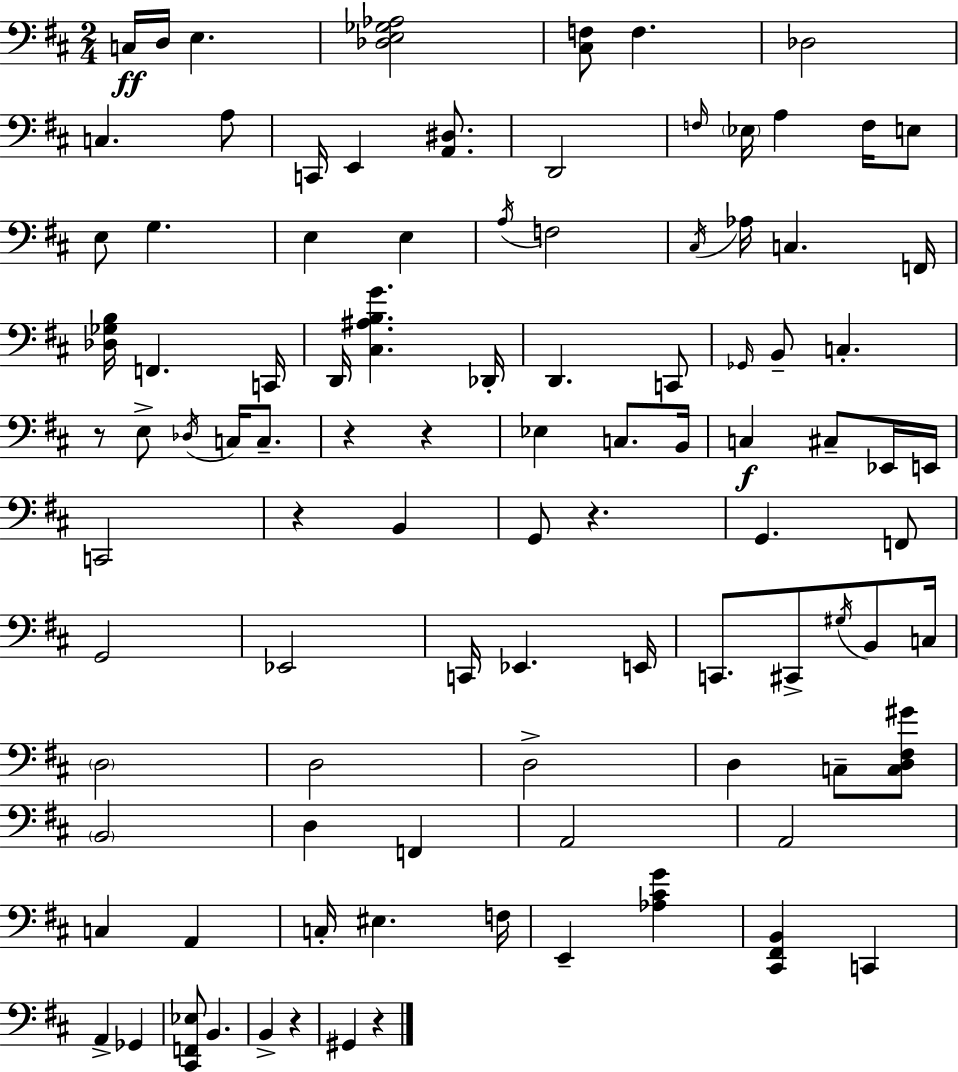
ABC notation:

X:1
T:
M:2/4
L:1/8
K:D clef=bass
!ff!=C,/2 D,/2 E,3 | [_D,E,_G,_A,]4 | [C,=F,] =F,3 | _D,4 |
=C,3 A, | =C,,/2 E,,2 [A,,^D,]3/2 | D,,4 | {=F,/2} _E,/2 A,2 =F,/2 =E, |
E, G,3 | E,2 E,2 | {/A,/2} =F,4 | {/C,/2} _A,/2 =C,3 =F,,/2 |
[_D,_G,B,]/2 =F,,3 =C,,/2 | D,,/2 [C,^A,B,G]3 ._D,,/2 | D,,3 =C,, | {_G,,/2} !tenuto!B,, .=C,3 |
z !accent!E, {/_D,/2} =C,/2 !tenuto!=C,3/2 | z2 z2 | _E,2 =C,3/2 B,,/2 | !f!=C,2 !tenuto!^C, _E,,/2 =E,,/2 |
=C,,4 | z2 B,,2 | G,, z3 | G,,3 =F,, |
G,,4 | _E,,4 | =C,,/2 _E,,3 =E,,/2 | =C,,3/2 !accent!^C,, {/^G,/2} B,, =C,/2 |
D,4 | D,4 | !accent!D,4 | D,2 !tenuto!=C, [=C,D,F,^G] |
B,,4 | D,2 =F,,2 | A,,4 | A,,4 |
=C,2 A,,2 | .=C,/2 ^E,3 =F,/2 | !tenuto!E,,2 [_A,CG]2 | [C,,F,,B,,]2 =C,,2 |
!accent!A,,2 _G,,2 | [C,,=F,,_E,] B,,3 | !accent!B,,2 z2 | ^G,,2 z2 |]